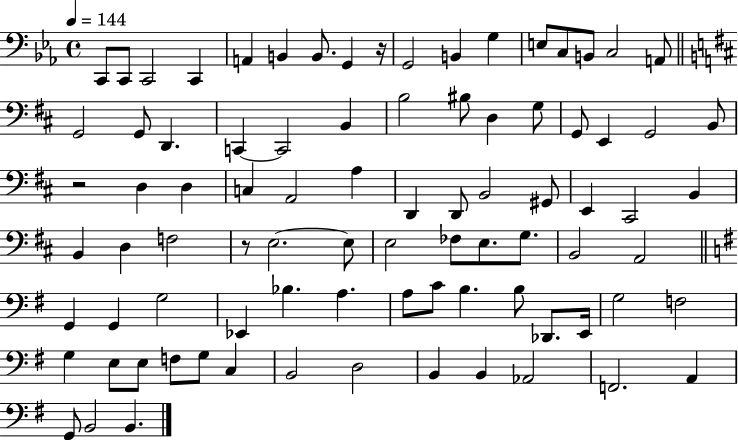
X:1
T:
M:C
L:1/8
Q:1/4=144
K:Eb clef=bass
C,, C,, C,,4 C,,2 | =A,,2 =B,,2 =B,,3/2 G,,2 z/2 | G,,4 =B,,2 G,2 | =E, C, =B,, C,4 =A,, ||
K:D clef=bass
G,,4 G,, D,,3 | =C,,2- =C,,4 B,,2 | B,4 ^B, D,2 G, | G,, E,,2 G,,4 B,, |
z4 D,2 D,2 | =C,2 A,,4 A,2 | D,,2 D,, B,,4 ^G,, | E,,2 C,,4 B,,2 |
B,,2 D,2 =F,4 | z E,6- E, | E,4 _F, E,3/2 G,3/2 | B,,4 A,,4 ||
K:Em clef=bass
G,,2 G,,2 G,4 | _E,,2 _B,3 A,3 | A, C B,3 B, _D,,3/2 E,,/2 | G,4 =F,4 |
G,2 E, E, =F, G, C,2 | B,,4 D,4 | B,,2 B,,2 _A,,4 | =F,,6 A,,2 |
G,, B,,4 B,,3 |]